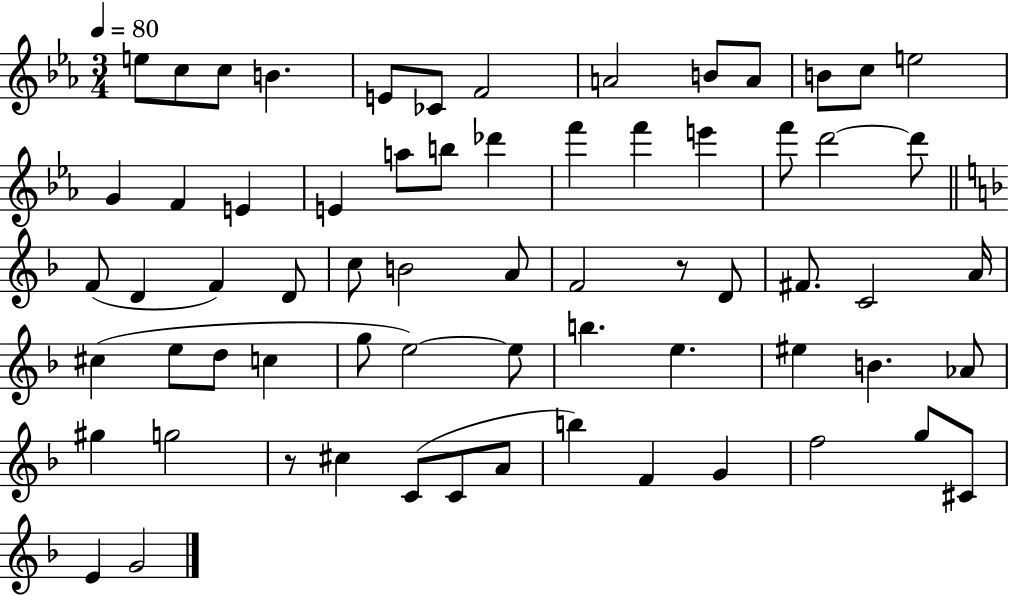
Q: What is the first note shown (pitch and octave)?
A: E5